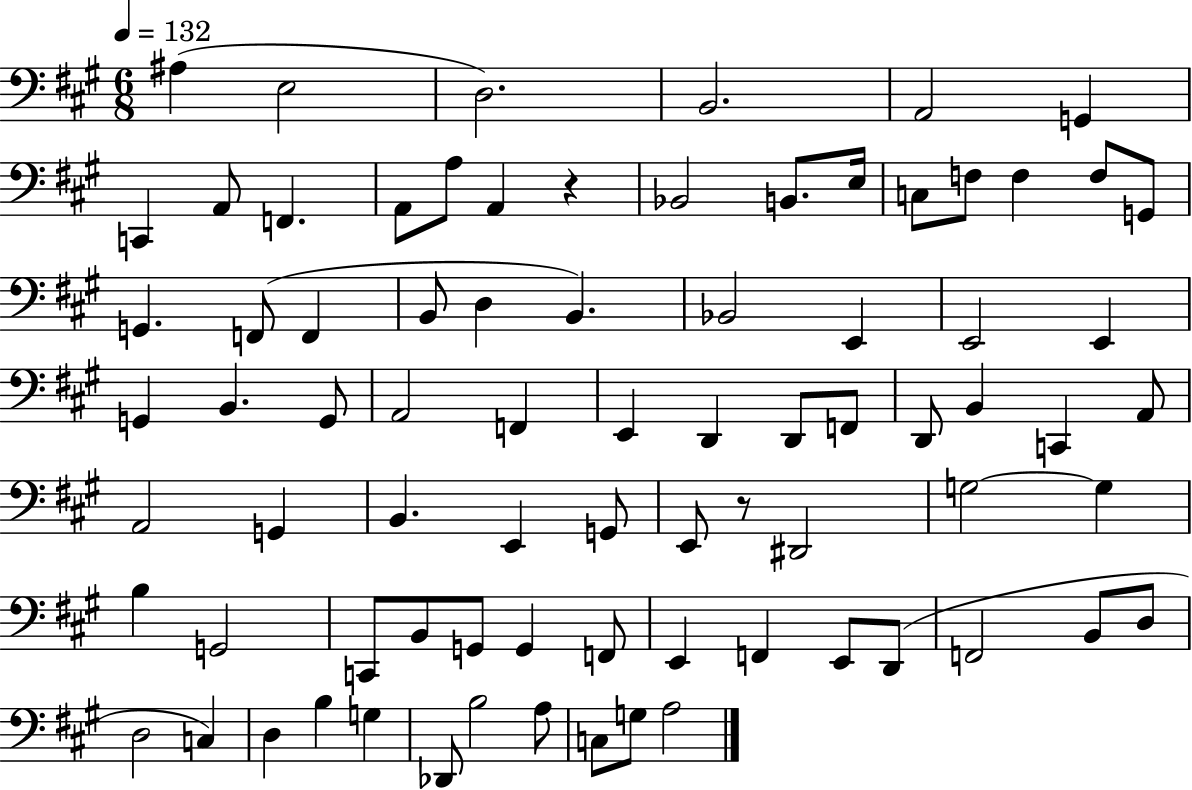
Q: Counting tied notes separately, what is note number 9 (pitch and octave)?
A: F2